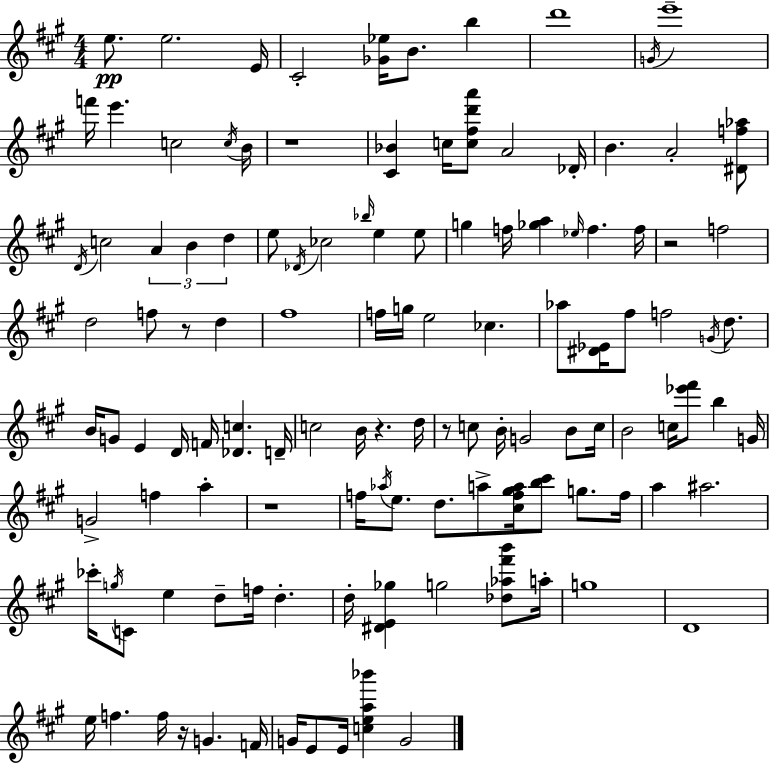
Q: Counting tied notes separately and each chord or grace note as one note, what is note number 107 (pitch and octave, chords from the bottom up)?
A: G4